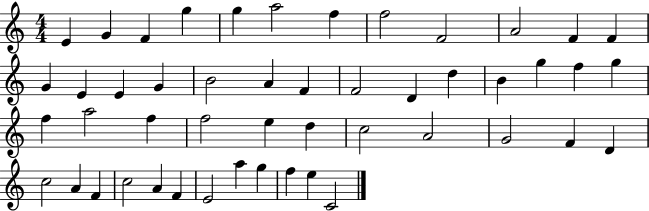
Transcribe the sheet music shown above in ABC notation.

X:1
T:
M:4/4
L:1/8
K:C
E2 G2 F2 g2 | g2 a4 f2 | f4 F4 | A4 F2 F2 |
G2 E2 E2 G2 | B4 A2 F2 | F4 D2 d2 | B2 g2 f2 g2 |
f2 a4 f2 | f4 e2 d2 | c4 A4 | G4 F2 D2 |
c4 A2 F2 | c4 A2 F2 | E4 a2 g2 | f2 e2 C4 |]